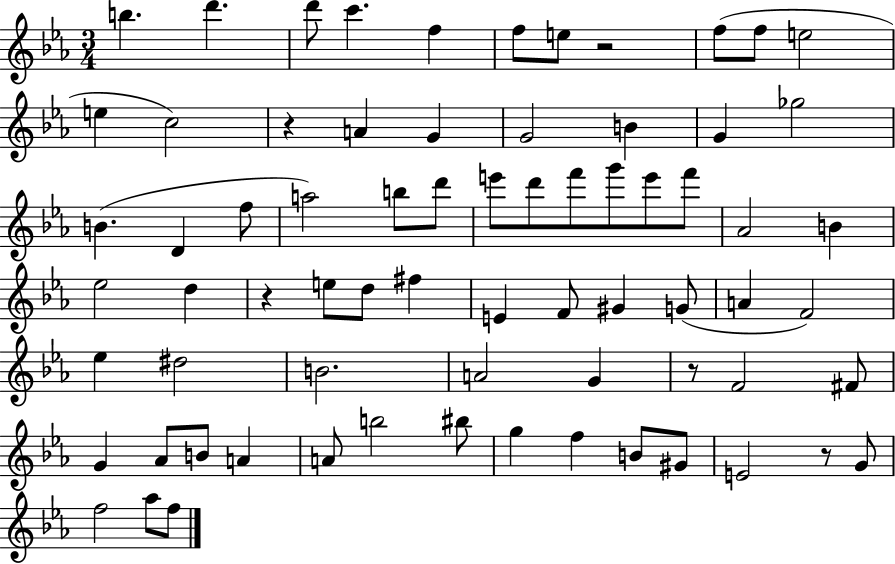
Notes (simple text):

B5/q. D6/q. D6/e C6/q. F5/q F5/e E5/e R/h F5/e F5/e E5/h E5/q C5/h R/q A4/q G4/q G4/h B4/q G4/q Gb5/h B4/q. D4/q F5/e A5/h B5/e D6/e E6/e D6/e F6/e G6/e E6/e F6/e Ab4/h B4/q Eb5/h D5/q R/q E5/e D5/e F#5/q E4/q F4/e G#4/q G4/e A4/q F4/h Eb5/q D#5/h B4/h. A4/h G4/q R/e F4/h F#4/e G4/q Ab4/e B4/e A4/q A4/e B5/h B#5/e G5/q F5/q B4/e G#4/e E4/h R/e G4/e F5/h Ab5/e F5/e